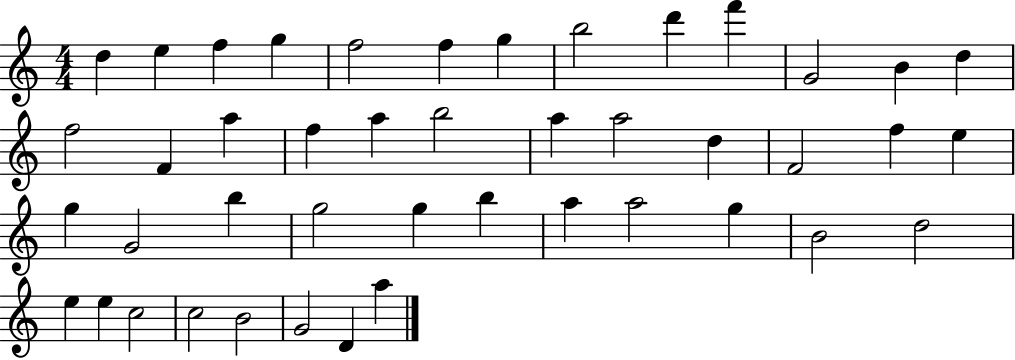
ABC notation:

X:1
T:
M:4/4
L:1/8
K:C
d2 e2 f2 g2 | f4 f2 g2 | b4 d'2 f'2 | G4 B2 d2 |
f4 F2 a2 | f2 a2 b4 | a2 a4 d2 | F4 f2 e2 |
g2 G4 b2 | g4 g2 b2 | a2 a4 g2 | B4 d4 |
e2 e2 c4 | c4 B4 | G4 D2 a2 |]